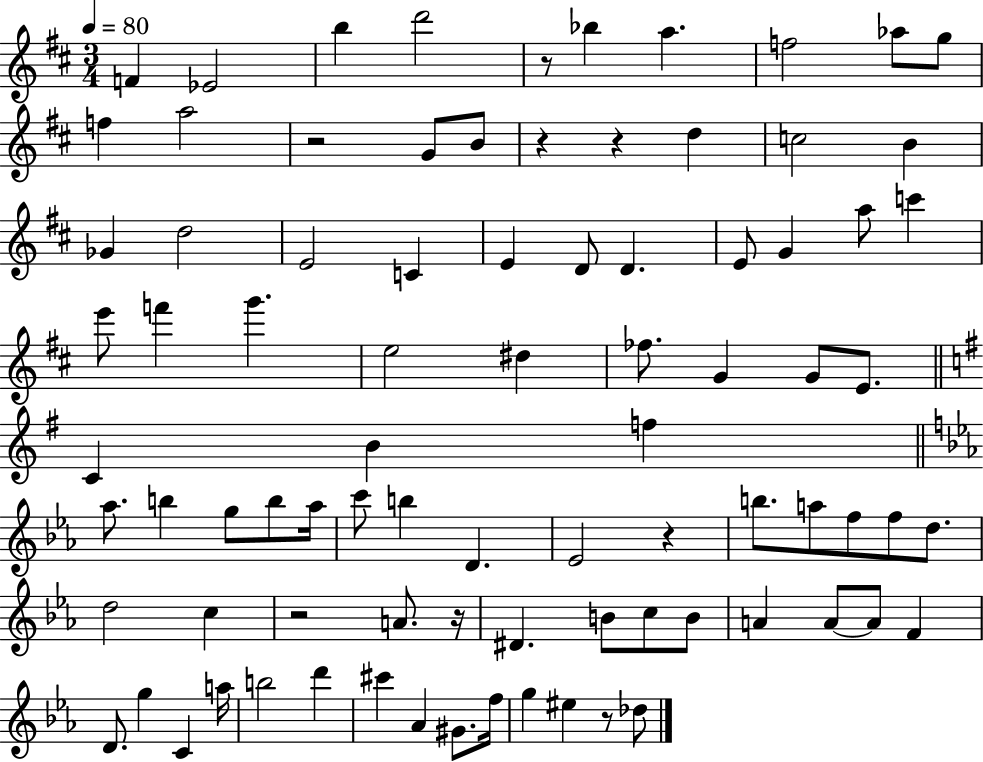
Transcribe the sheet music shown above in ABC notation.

X:1
T:
M:3/4
L:1/8
Q:1/4=80
K:D
=F2 _E4 | b2 d'4 | z _b2 a3 | =f4 _a g |
=f2 a4 | z4 G B | z2 z2 d2 | =c4 B2 |
_G2 d4 | E4 =C2 | E2 D D3 | E G2 a =c'2 |
e' =f'2 g'3 | e4 ^d2 | _f3/2 G2 G E3/2 ||
K:G
C2 B2 =f2 ||
K:Eb
a3/2 =b2 g =b a/2 | c' =b2 D3 | E4 z2 | =b3/2 =a f f d3/2 |
d4 c2 | z4 =A3/2 z/2 | ^D3 =B c =B | =A2 =A- =A F2 |
D3/2 g2 C2 =a/2 | =b4 d'2 | ^c'2 A2 ^G3/2 f/2 | g2 ^e2 z _d |]